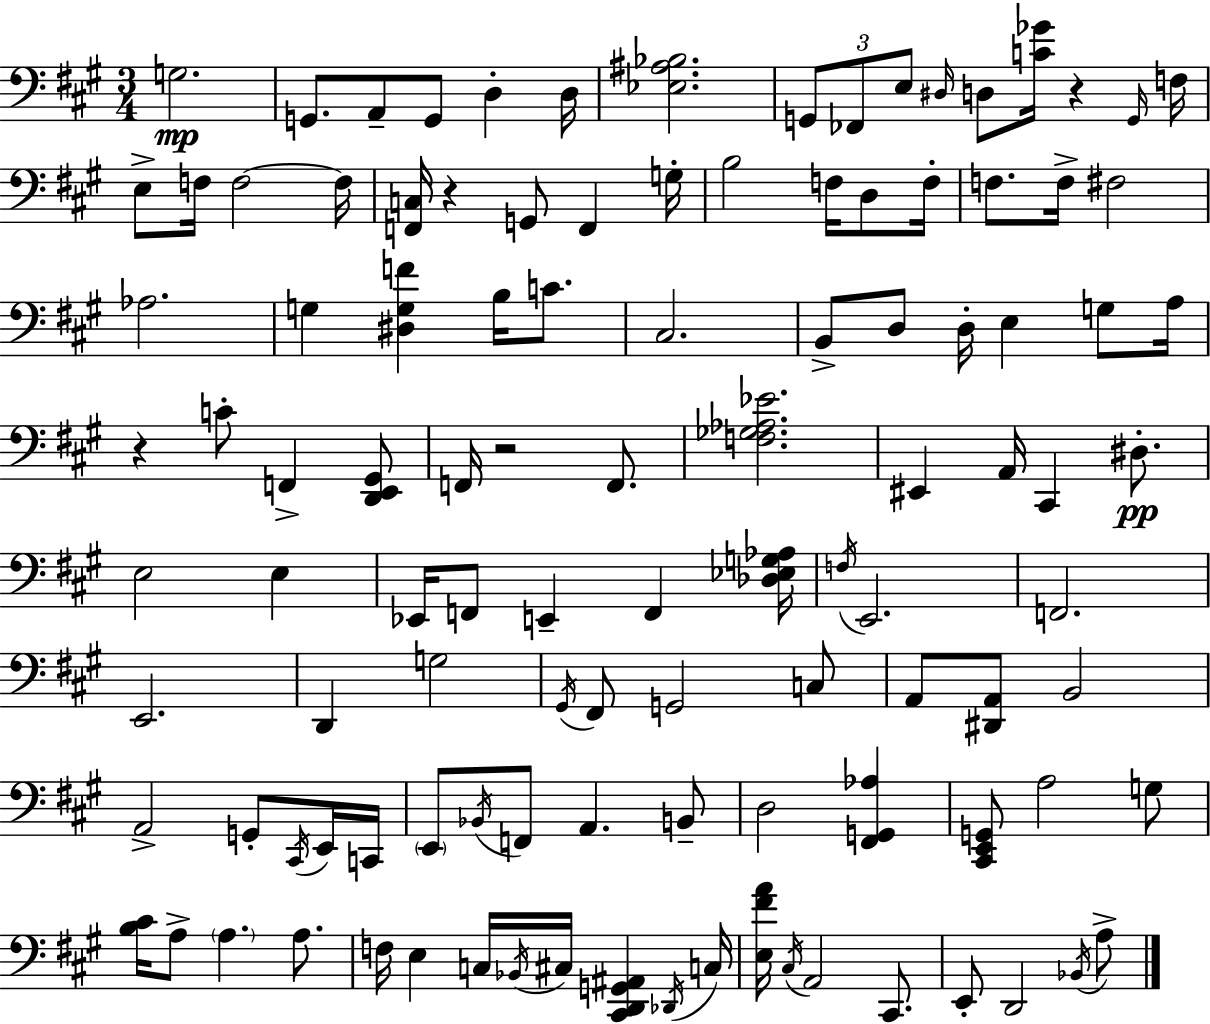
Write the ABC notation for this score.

X:1
T:
M:3/4
L:1/8
K:A clef=bass
!mp!=G,6 | =G,,3/2 !tenuto!A,, =G,, .D,2 D,/2 | [_E,^A,_B,]6 | (3=G,, _F,, E, {^D,/2} =D, [=C_G]/2 z2 {=G,,/2} =F,/2 |
!accent!E, =F,/2 =F,4- =F,/2 | [=F,,=C,]/2 z2 =G,, =F,,2 .=G,/2 | B,4 =F,/2 D, .=F,/2 | =F,3/2 !accent!=F,/2 ^F,4 |
_A,6 | =G,2 [^D,=G,=F]2 B,/2 =C3/2 | C,6 | !accent!B,, D, .D,/2 E,2 =G, A,/2 |
z2 .=C !accent!=F,,2 [D,,E,,G,,] | =F,,/2 z4 =F,,3/2 | [=F,_G,_A,_E]6 | ^E,,2 A,,/2 C,,2 !pp!.^D,3/2 |
E,4 E,2 | _E,,/2 =F,, !tenuto!=E,,2 =F,,2 [_D,_E,=G,_A,]/2 | {/=F,/2} E,,6 | =F,,6 |
E,,6 | D,,2 =G,4 | {/G,,/2} F,, =G,,4 =C, | A,, [^D,,A,,] B,,4 |
!accent!A,,4 .=G,, {/C,,/2} E,,/2 =C,,/2 | E,, {/_B,,/2} =F,, A,,3 !tenuto!=B,, | D,4 [F,,=G,,_A,]2 | [C,,E,,=G,,] A,4 =G, |
[B,C]/2 !accent!A, A,3 A,3/2 | =F,/2 E,2 =C,/2 {/_B,,/2} ^C,/2 [^C,,D,,=G,,^A,,]2 {/_D,,/2} =C,/2 | [E,FA]/2 {/C,/2} A,,4 C,,3/2 | .E,, D,,4 {/_B,,/2} !accent!A, |]